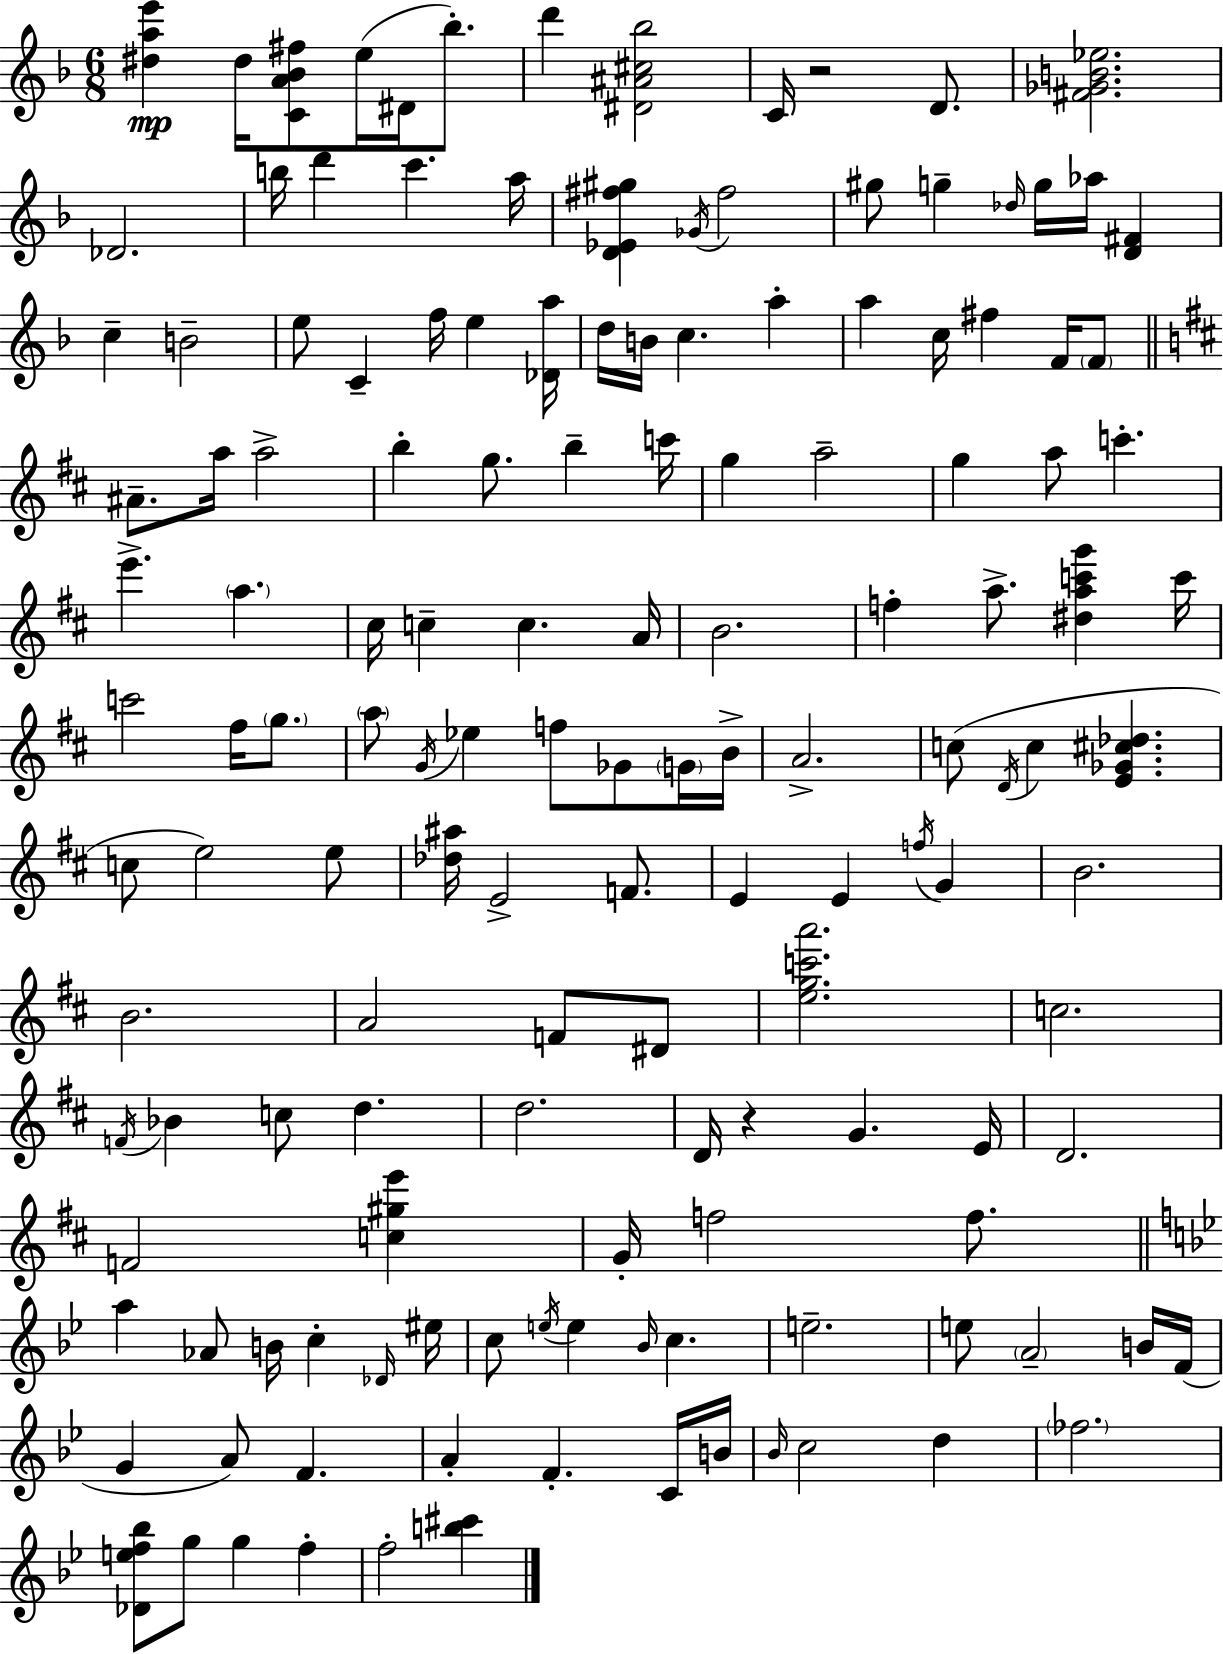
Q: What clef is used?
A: treble